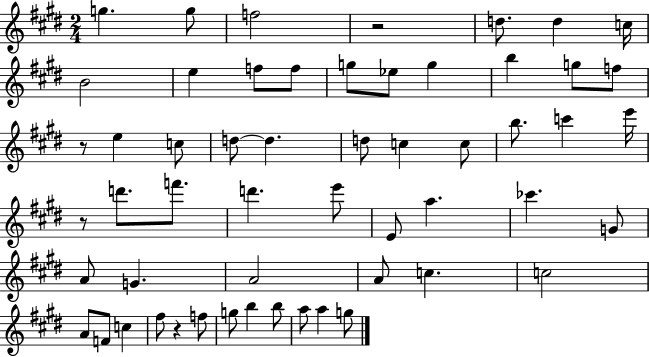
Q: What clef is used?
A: treble